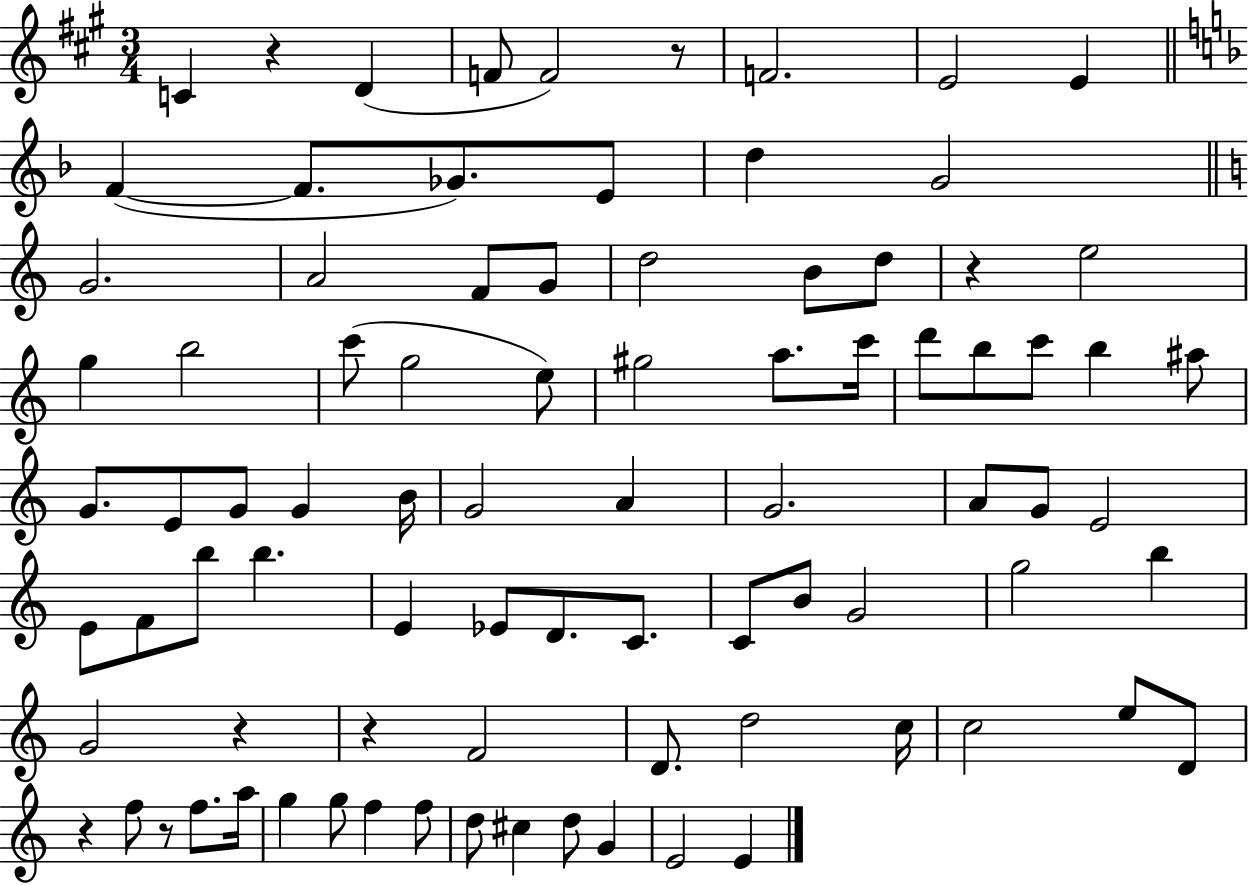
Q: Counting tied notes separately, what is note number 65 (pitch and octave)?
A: E5